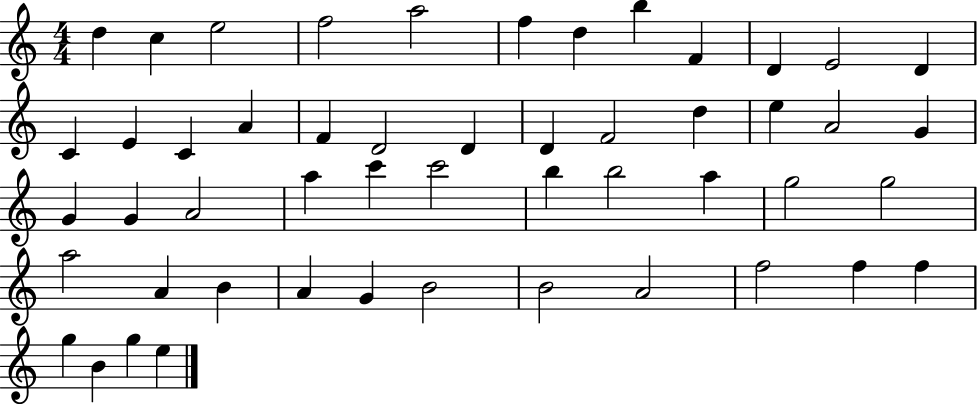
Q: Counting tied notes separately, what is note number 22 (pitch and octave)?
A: D5